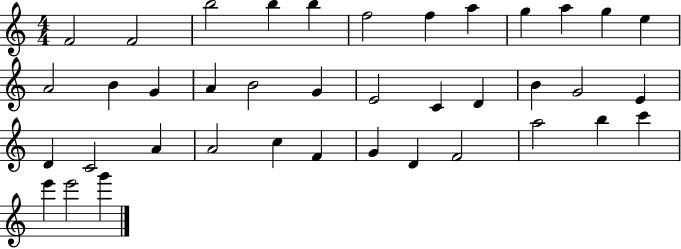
F4/h F4/h B5/h B5/q B5/q F5/h F5/q A5/q G5/q A5/q G5/q E5/q A4/h B4/q G4/q A4/q B4/h G4/q E4/h C4/q D4/q B4/q G4/h E4/q D4/q C4/h A4/q A4/h C5/q F4/q G4/q D4/q F4/h A5/h B5/q C6/q E6/q E6/h G6/q